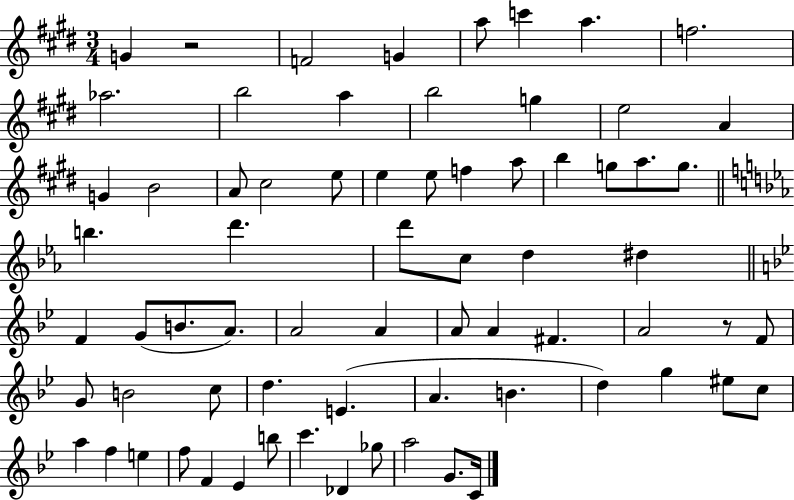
X:1
T:
M:3/4
L:1/8
K:E
=G2 z4 | =F4 =G2 | a =c'2 a3 | =f6 |
_a6 | b4 a2 | b4 =g2 | e4 A2 |
=G2 B4 | A c4 e | e2 e =f2 a | b2 =g a3/2 =g3/2 ||
K:Cm
=b3 d'3 | d' c d2 ^d2 ||
K:Gm
F2 (G =B3/2 A3/2) | A4 A2 | A A2 ^F3 | A4 z F |
G =B4 c | d3 (=E3 | A3 =B3 | d2) g2 ^e c |
a2 f2 =e2 | f F2 E2 =b | c'3 _D2 _g | a4 G3/2 C/2 |]